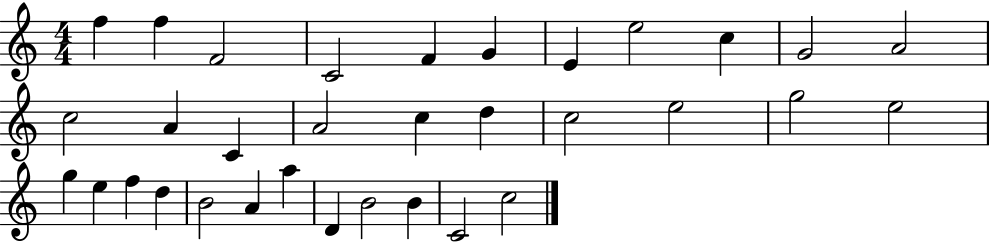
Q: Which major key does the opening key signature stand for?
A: C major